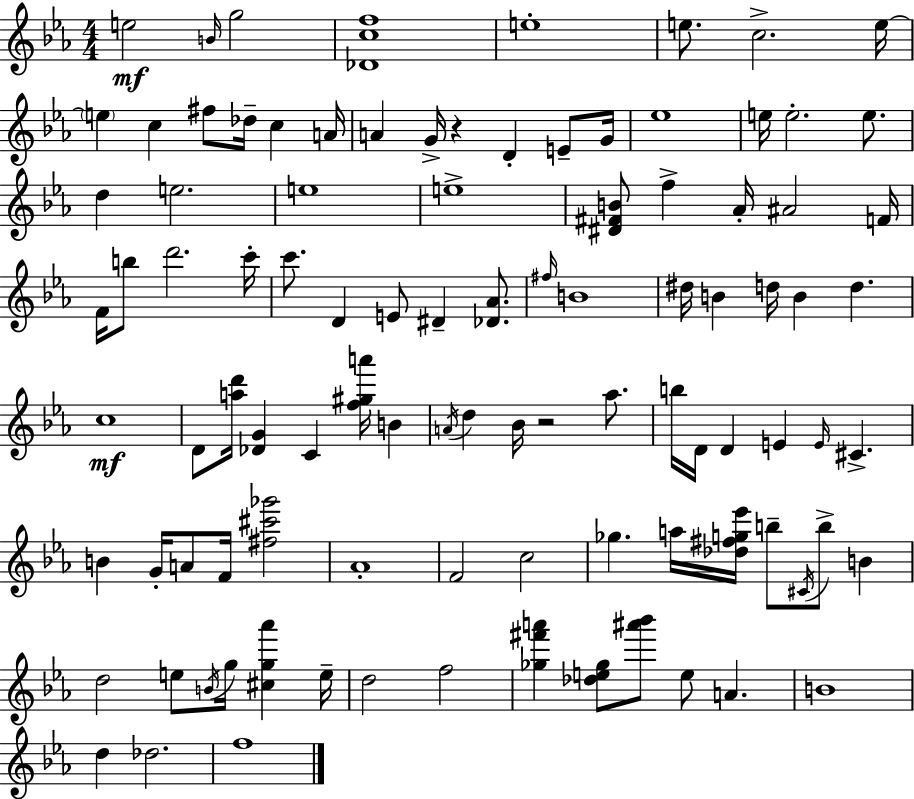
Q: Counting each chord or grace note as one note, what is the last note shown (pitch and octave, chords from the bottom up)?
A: F5